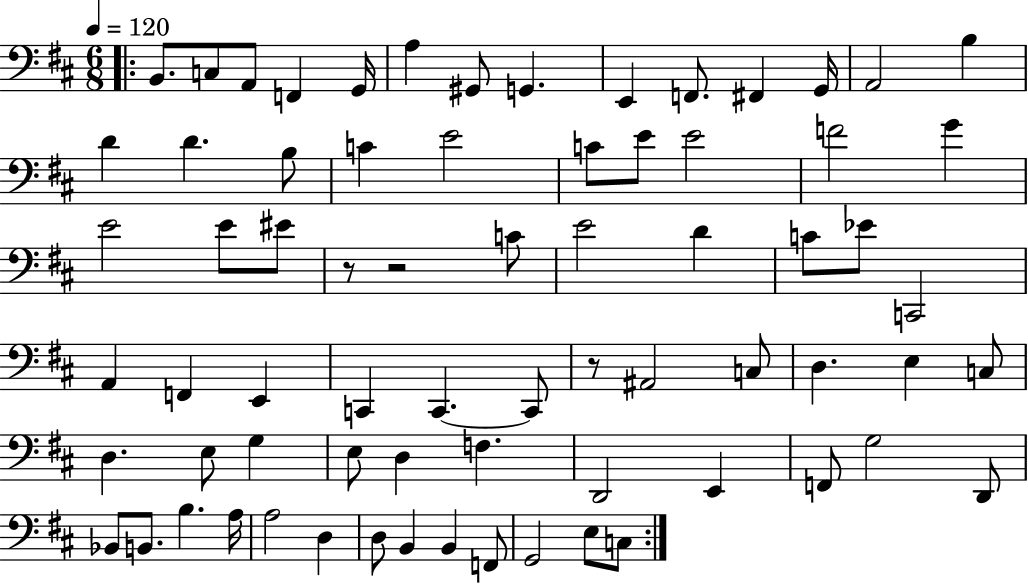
{
  \clef bass
  \numericTimeSignature
  \time 6/8
  \key d \major
  \tempo 4 = 120
  \repeat volta 2 { \bar ".|:" b,8. c8 a,8 f,4 g,16 | a4 gis,8 g,4. | e,4 f,8. fis,4 g,16 | a,2 b4 | \break d'4 d'4. b8 | c'4 e'2 | c'8 e'8 e'2 | f'2 g'4 | \break e'2 e'8 eis'8 | r8 r2 c'8 | e'2 d'4 | c'8 ees'8 c,2 | \break a,4 f,4 e,4 | c,4 c,4.~ c,8 | r8 ais,2 c8 | d4. e4 c8 | \break d4. e8 g4 | e8 d4 f4. | d,2 e,4 | f,8 g2 d,8 | \break bes,8 b,8. b4. a16 | a2 d4 | d8 b,4 b,4 f,8 | g,2 e8 c8 | \break }
}